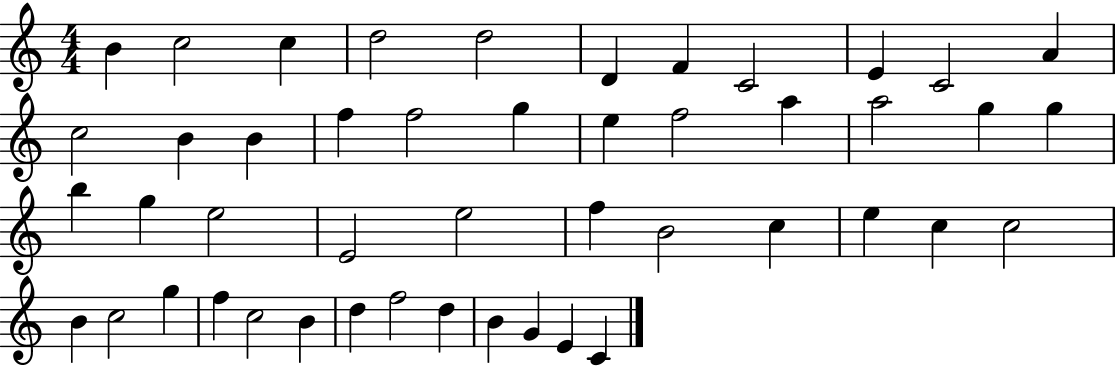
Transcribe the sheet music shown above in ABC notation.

X:1
T:
M:4/4
L:1/8
K:C
B2 c4 c2 | d4 d4 | D2 F2 C4 | E2 C4 A2 |
c4 B2 B2 | f2 f4 g2 | e2 f4 a2 | a4 g2 g2 |
b2 g2 e4 | E4 e4 | f2 B4 c2 | e2 c2 c4 |
B2 c4 g2 | f2 c4 B2 | d2 f4 d2 | B2 G2 E2 C2 |]